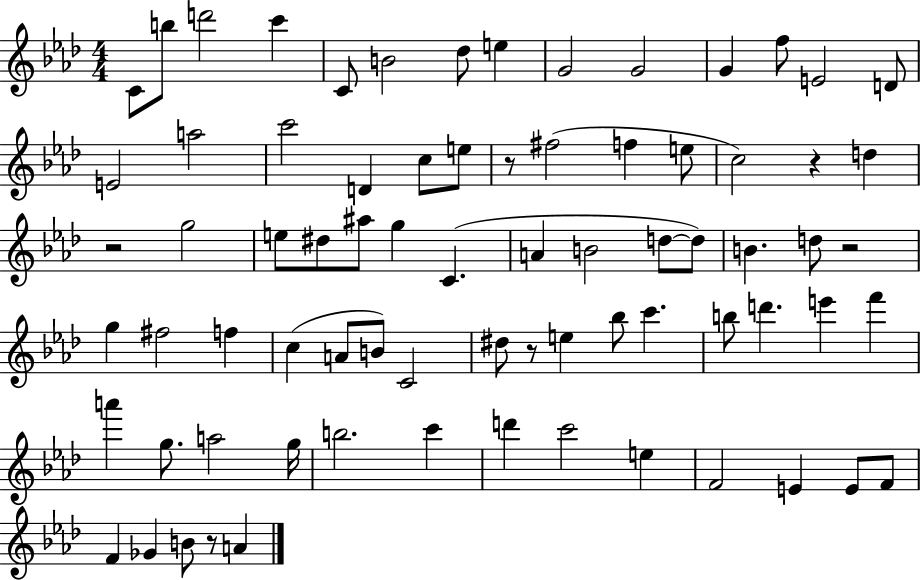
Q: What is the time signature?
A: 4/4